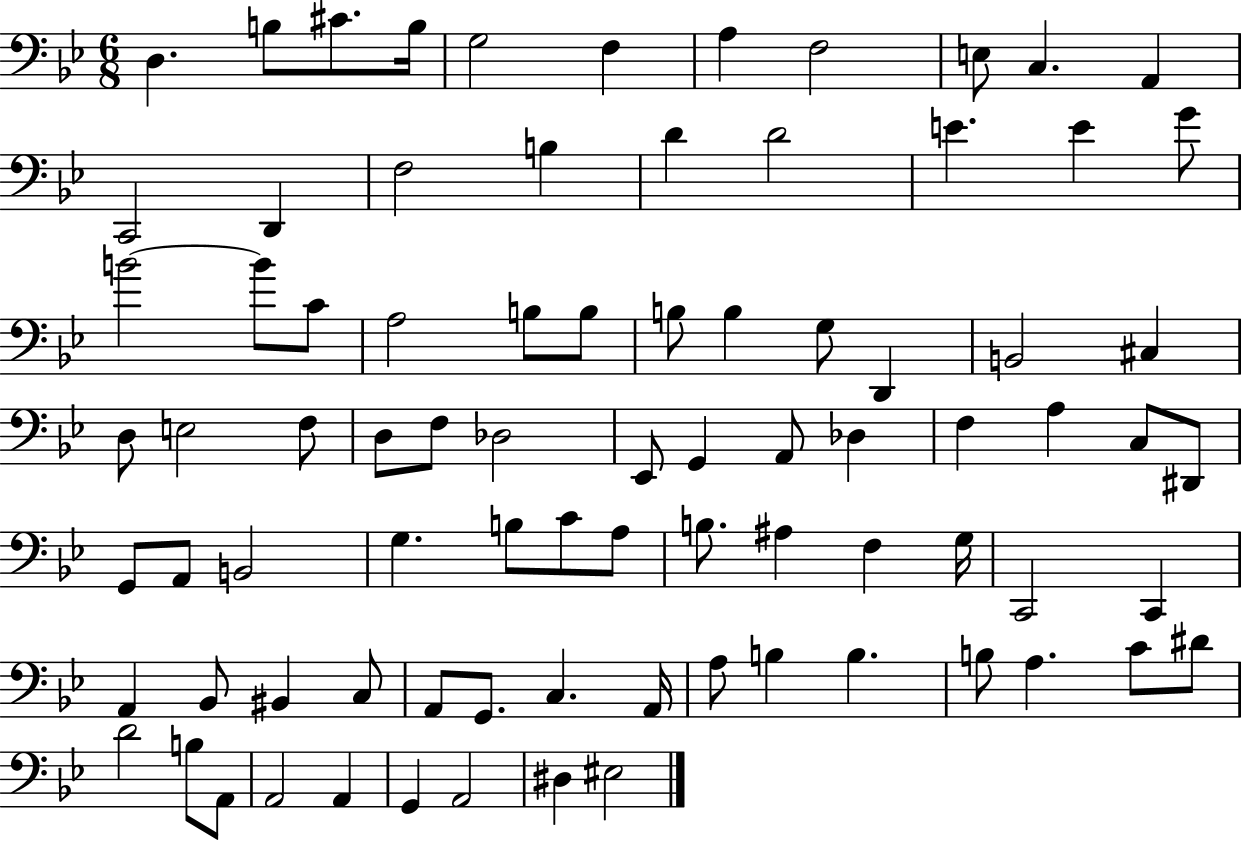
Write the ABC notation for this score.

X:1
T:
M:6/8
L:1/8
K:Bb clef=bass
D,3 =B, ^C3/2 =B,/2 | G,4 F,2 | A,2 F,4 | =E, C,3 A,,2 |
C,,4 D,,2 | F,4 =B,2 | D2 D4 | =E3 =E2 G |
=B4- =B C | A,4 =B, =B, | =B, =B,2 G, D,,2 | =B,,4 ^C,2 |
D, =E,4 F, | D, F, _D,4 | E,, G,,2 A,, _D,2 | F,2 A,2 C, ^D,, |
G,, A,, =B,,4 | G,3 =B, C A, | =B,3/2 ^A,2 F,2 G,/2 | C,,4 C,,2 |
A,,2 B,, ^B,,2 C, | A,, G,,3/2 C,3 A,,/2 | A, =B,2 =B,3 | =B, A,3 C ^D |
D4 =B, A,, | A,,4 A,,2 | G,,2 A,,4 | ^D,2 ^E,4 |]